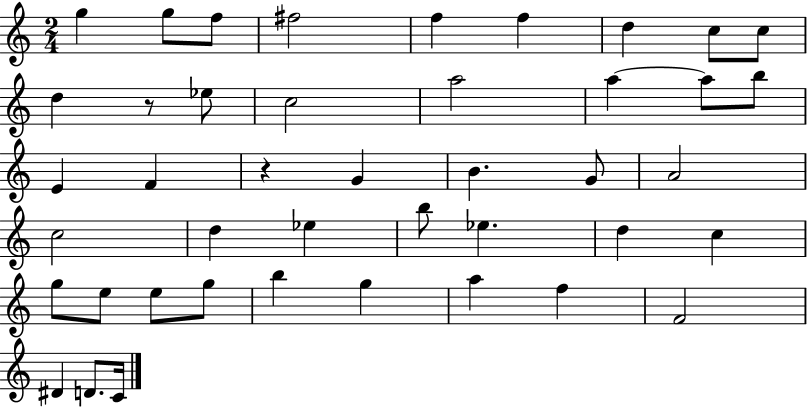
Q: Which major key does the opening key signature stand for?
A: C major